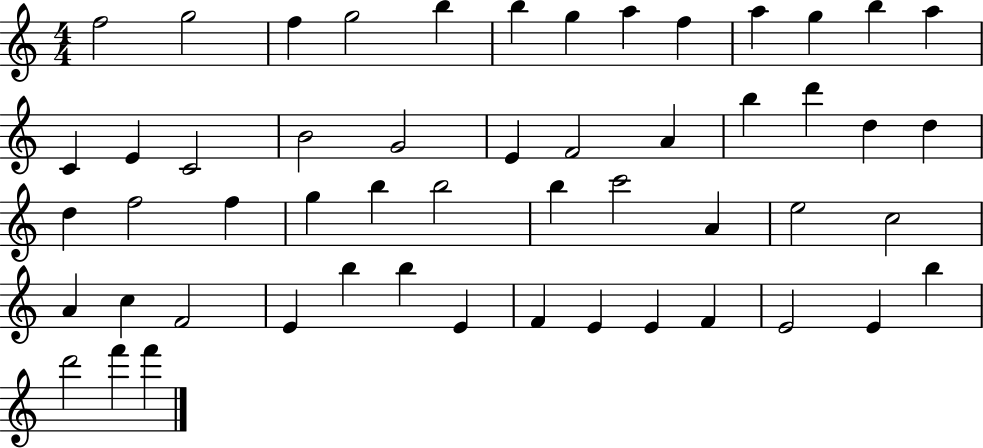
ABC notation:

X:1
T:
M:4/4
L:1/8
K:C
f4 g4 | f2 g4 b2 | b2 g2 a2 f2 | a2 g2 b2 a2 |
C2 E2 C4 | B4 G4 | E2 F4 A2 | b2 d'2 d2 d2 |
d2 f4 f2 | g2 b2 b4 | b2 c'4 A2 | e4 c4 |
A2 c2 F4 | E2 b2 b2 E2 | F2 E2 E2 F2 | E4 E2 b2 |
d'4 f'2 f'2 |]